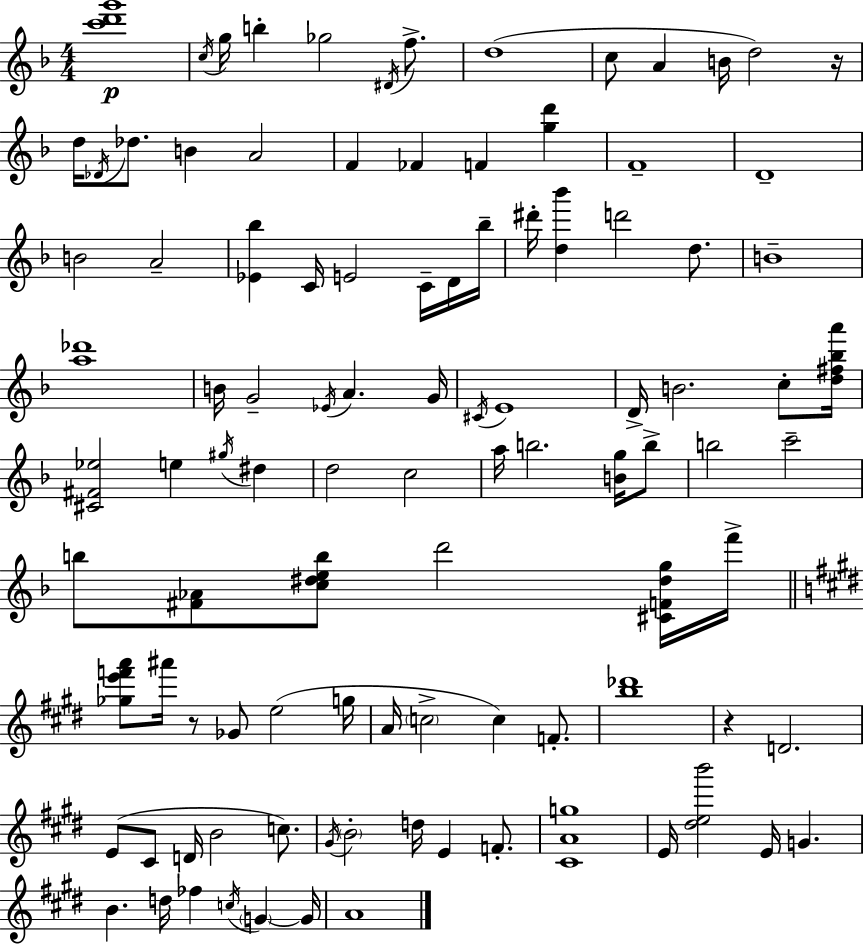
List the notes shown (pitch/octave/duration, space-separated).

[C6,D6,G6]/w {C5/s} G5/s B5/q Gb5/h {D#4/s} F5/e. D5/w C5/e A4/q B4/s D5/h R/s D5/s {Db4/s} Db5/e. B4/q A4/h F4/q Fb4/q F4/q [G5,D6]/q F4/w D4/w B4/h A4/h [Eb4,Bb5]/q C4/s E4/h C4/s D4/s Bb5/s D#6/s [D5,Bb6]/q D6/h D5/e. B4/w [A5,Db6]/w B4/s G4/h {Eb4/s} A4/q. G4/s {C#4/s} E4/w D4/s B4/h. C5/e [D5,F#5,Bb5,A6]/s [C#4,F#4,Eb5]/h E5/q {G#5/s} D#5/q D5/h C5/h A5/s B5/h. [B4,G5]/s B5/e B5/h C6/h B5/e [F#4,Ab4]/e [C5,D#5,E5,B5]/e D6/h [C#4,F4,D#5,G5]/s F6/s [Gb5,E6,F6,A6]/e A#6/s R/e Gb4/e E5/h G5/s A4/s C5/h C5/q F4/e. [B5,Db6]/w R/q D4/h. E4/e C#4/e D4/s B4/h C5/e. {G#4/s} B4/h D5/s E4/q F4/e. [C#4,A4,G5]/w E4/s [D#5,E5,B6]/h E4/s G4/q. B4/q. D5/s Fb5/q {C5/s} G4/q G4/s A4/w